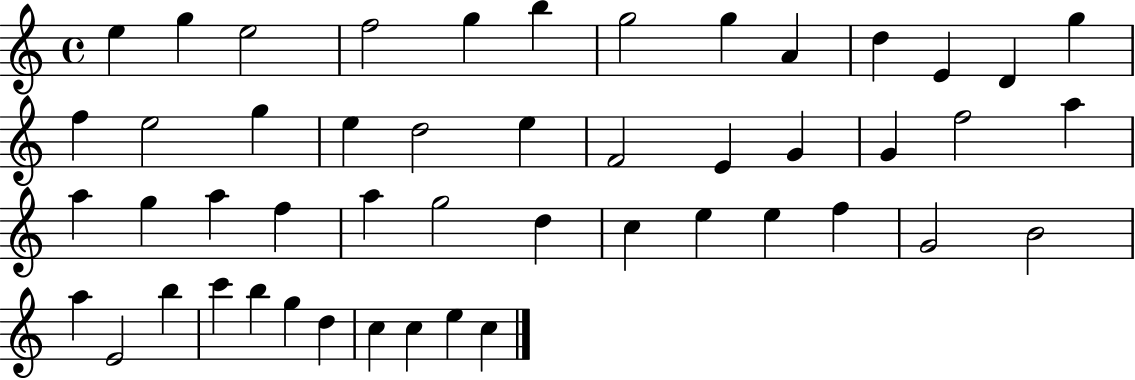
X:1
T:
M:C
L:1/8
K:C
e2 g2 e4 | f4 g2 b2 | g4 g2 A2 | d2 E2 D2 g2 |
f2 e4 g2 | e2 d4 e2 | F4 E2 G2 | G2 f4 a2 |
a2 g2 a2 f2 | a2 g4 d2 | c2 e2 e2 f2 | G4 B4 |
a2 E4 b2 | c'2 b2 g2 d2 | c2 c2 e2 c2 |]